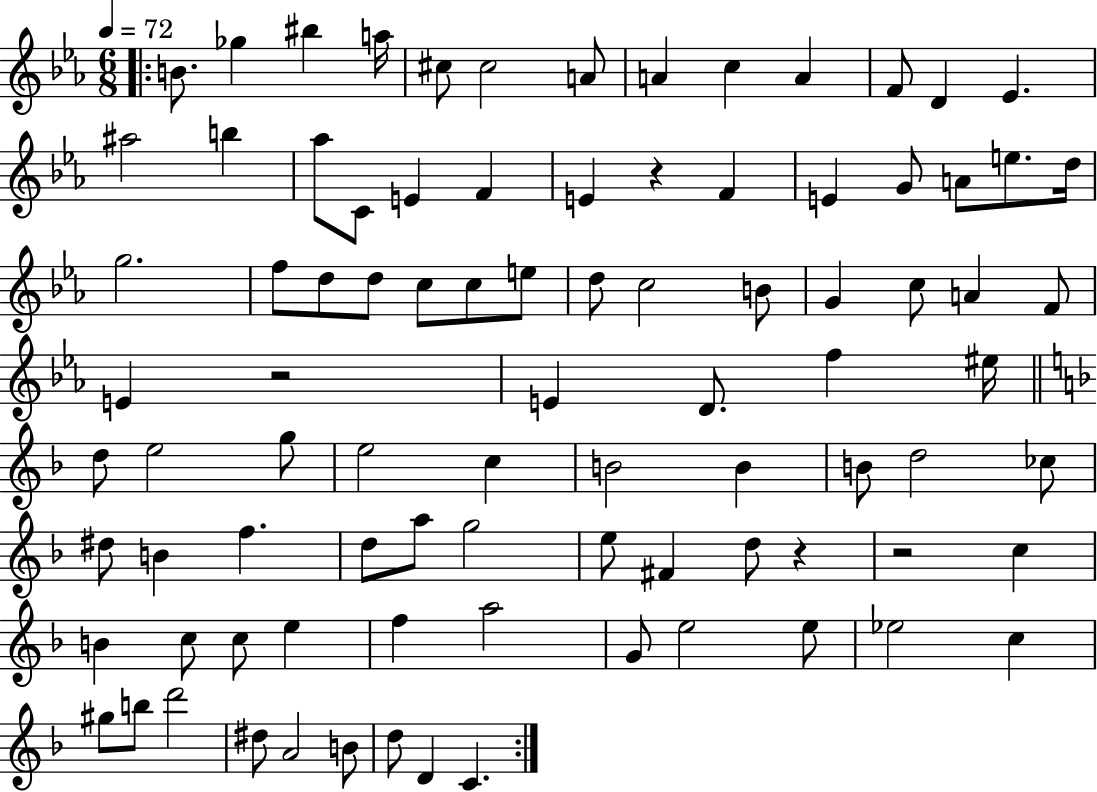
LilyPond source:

{
  \clef treble
  \numericTimeSignature
  \time 6/8
  \key ees \major
  \tempo 4 = 72
  \repeat volta 2 { \bar ".|:" b'8. ges''4 bis''4 a''16 | cis''8 cis''2 a'8 | a'4 c''4 a'4 | f'8 d'4 ees'4. | \break ais''2 b''4 | aes''8 c'8 e'4 f'4 | e'4 r4 f'4 | e'4 g'8 a'8 e''8. d''16 | \break g''2. | f''8 d''8 d''8 c''8 c''8 e''8 | d''8 c''2 b'8 | g'4 c''8 a'4 f'8 | \break e'4 r2 | e'4 d'8. f''4 eis''16 | \bar "||" \break \key f \major d''8 e''2 g''8 | e''2 c''4 | b'2 b'4 | b'8 d''2 ces''8 | \break dis''8 b'4 f''4. | d''8 a''8 g''2 | e''8 fis'4 d''8 r4 | r2 c''4 | \break b'4 c''8 c''8 e''4 | f''4 a''2 | g'8 e''2 e''8 | ees''2 c''4 | \break gis''8 b''8 d'''2 | dis''8 a'2 b'8 | d''8 d'4 c'4. | }
}